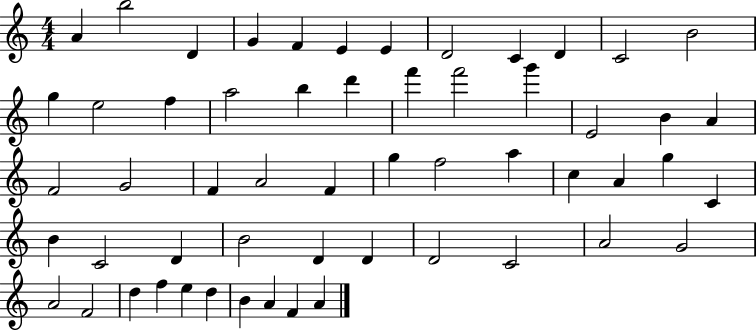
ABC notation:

X:1
T:
M:4/4
L:1/8
K:C
A2 b4 D2 | G2 F2 E2 E2 | D4 C2 D2 | C4 B4 |
g2 e4 f2 | a4 b2 d'2 | f'2 f'4 g'2 | E4 B2 A2 |
F4 G4 | F2 A4 F2 | g2 f4 a2 | c2 A2 g2 C2 |
B2 C4 D2 | B4 D2 D2 | D4 C4 | A4 G4 |
A4 F4 | d2 f2 e2 d2 | B2 A2 F2 A2 |]